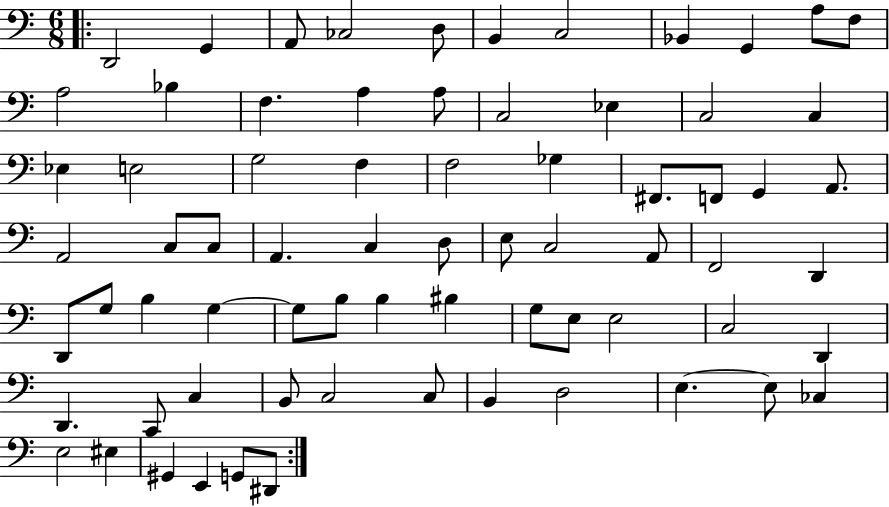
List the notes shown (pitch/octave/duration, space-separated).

D2/h G2/q A2/e Cb3/h D3/e B2/q C3/h Bb2/q G2/q A3/e F3/e A3/h Bb3/q F3/q. A3/q A3/e C3/h Eb3/q C3/h C3/q Eb3/q E3/h G3/h F3/q F3/h Gb3/q F#2/e. F2/e G2/q A2/e. A2/h C3/e C3/e A2/q. C3/q D3/e E3/e C3/h A2/e F2/h D2/q D2/e G3/e B3/q G3/q G3/e B3/e B3/q B#3/q G3/e E3/e E3/h C3/h D2/q D2/q. C2/e C3/q B2/e C3/h C3/e B2/q D3/h E3/q. E3/e Cb3/q E3/h E#3/q G#2/q E2/q G2/e D#2/e